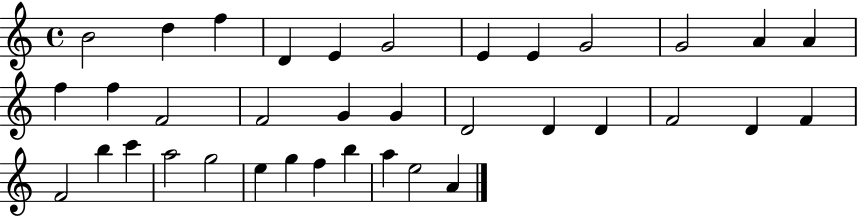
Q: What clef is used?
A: treble